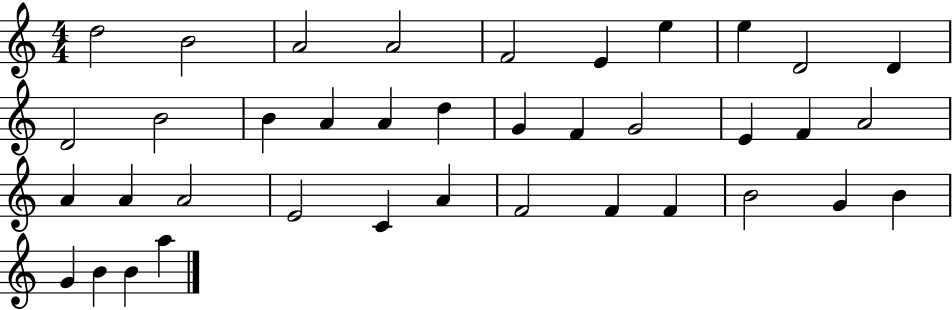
X:1
T:
M:4/4
L:1/8
K:C
d4 B4 | A4 A4 | F4 E2 e2 | e2 D4 D2 |
D4 B4 | B2 A2 A2 d2 | G2 F2 G4 | E2 F2 A4 |
A2 A2 A4 | E4 C2 A2 | F4 F2 F2 | B4 G2 B2 |
G2 B2 B2 a2 |]